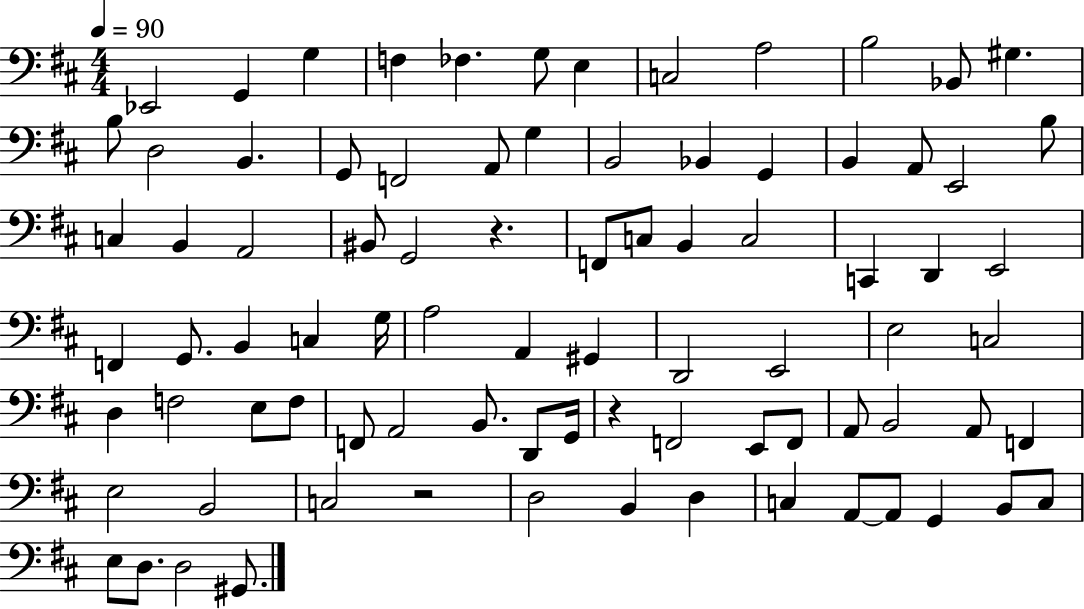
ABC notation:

X:1
T:
M:4/4
L:1/8
Q:1/4=90
K:D clef=bass
_E,,4 G,,2 G,2 | =F,2 _F,3 G, E,2 | =C,4 A,4 | B,4 _B,, ^G,3 |
B, D,4 B,,3 | G,, =F,,4 A,, G,2 | B,,4 _B,,2 G,,2 | B,,2 A,, E,,4 B, |
=C,2 B,,2 A,,4 | ^B,, G,,4 z3 | =F,, =C, B,,2 =C,4 | =C,,2 D,,2 E,,4 |
=F,,2 G,,3/2 B,,2 =C,2 G,/2 | A,4 A,,2 ^G,,2 | D,,4 E,,4 | E,4 =C,4 |
D,2 =F,4 E, =F, | =F,, A,,4 B,,3/2 D,, G,,/2 | z2 =F,,4 E,, =F,, | A,, B,,4 A,, =F,,2 |
E,4 B,,4 | =C,4 z4 | D,4 B,,2 D,2 | =C,2 A,,- A,, G,,2 B,, =C, |
E, D,3/2 D,4 ^G,,3/2 |]